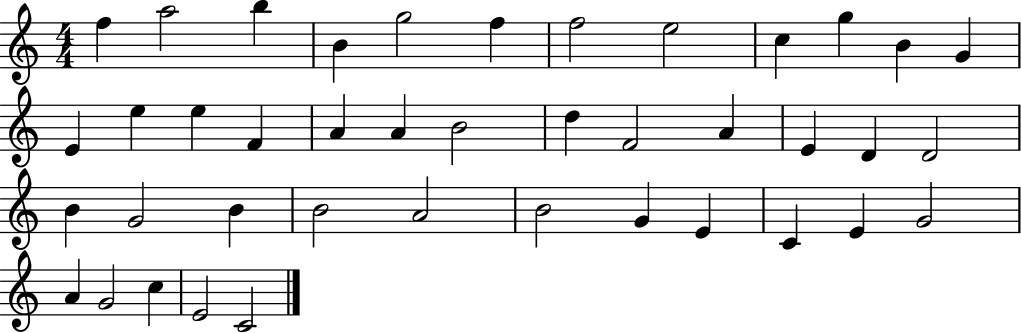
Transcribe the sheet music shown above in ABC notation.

X:1
T:
M:4/4
L:1/8
K:C
f2 a4 b2 | B2 g4 f2 | f4 e4 | c2 g2 B2 G2 |
E2 e2 e2 F2 | A2 A2 B4 | d2 F4 A2 | E2 D2 D4 |
B2 G4 B2 | B4 A4 | B4 G2 E2 | C2 E2 G4 |
A2 G4 c2 | E4 C4 |]